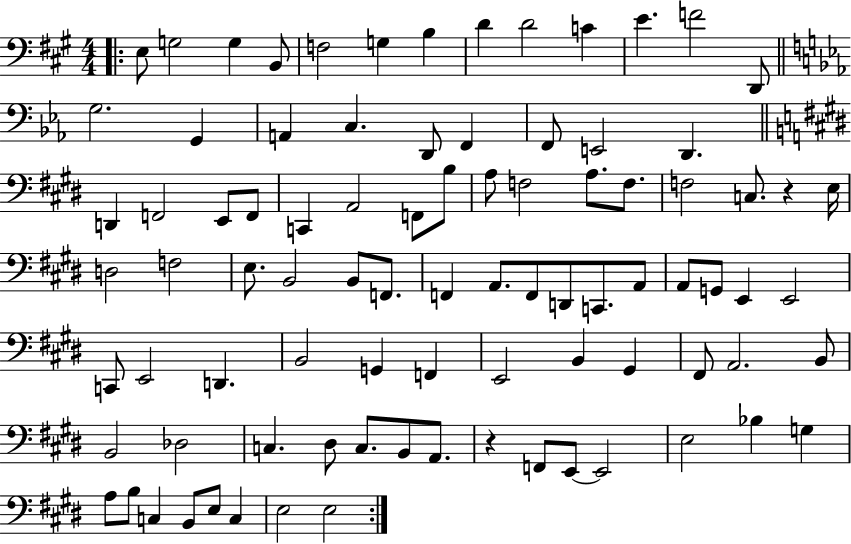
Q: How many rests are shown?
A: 2